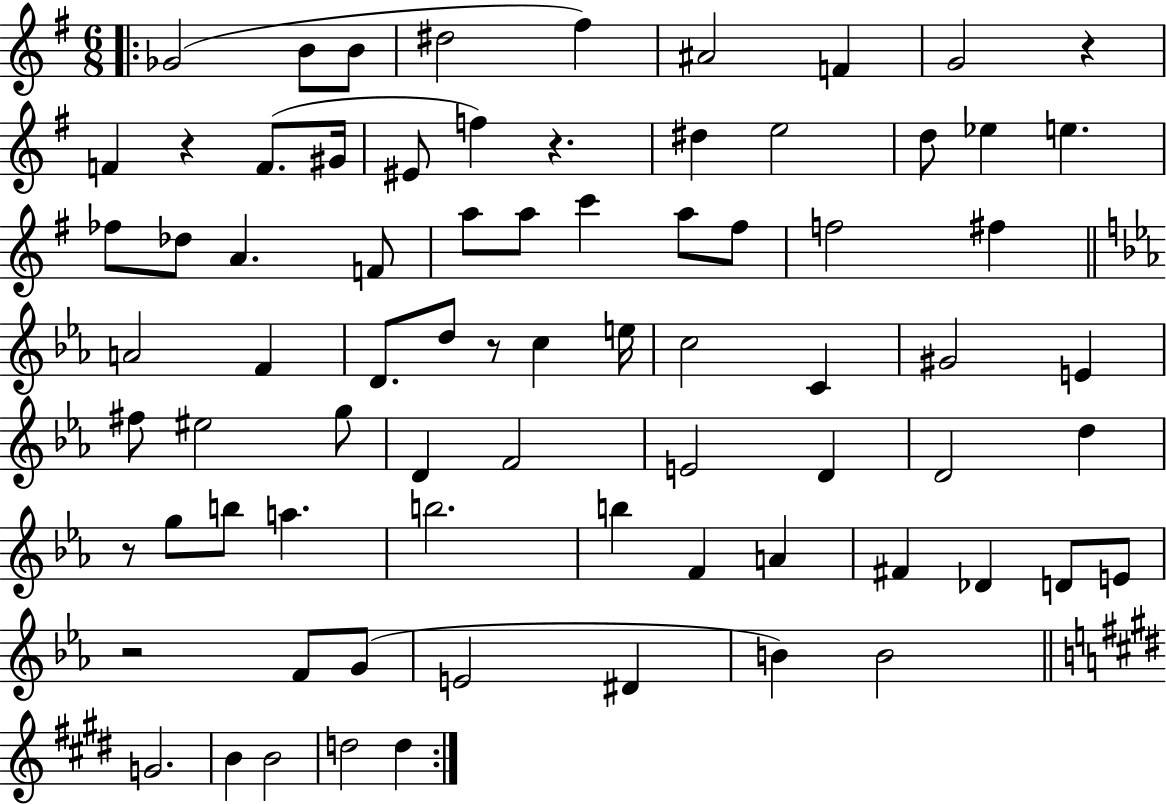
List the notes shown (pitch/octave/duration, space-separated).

Gb4/h B4/e B4/e D#5/h F#5/q A#4/h F4/q G4/h R/q F4/q R/q F4/e. G#4/s E#4/e F5/q R/q. D#5/q E5/h D5/e Eb5/q E5/q. Fb5/e Db5/e A4/q. F4/e A5/e A5/e C6/q A5/e F#5/e F5/h F#5/q A4/h F4/q D4/e. D5/e R/e C5/q E5/s C5/h C4/q G#4/h E4/q F#5/e E#5/h G5/e D4/q F4/h E4/h D4/q D4/h D5/q R/e G5/e B5/e A5/q. B5/h. B5/q F4/q A4/q F#4/q Db4/q D4/e E4/e R/h F4/e G4/e E4/h D#4/q B4/q B4/h G4/h. B4/q B4/h D5/h D5/q